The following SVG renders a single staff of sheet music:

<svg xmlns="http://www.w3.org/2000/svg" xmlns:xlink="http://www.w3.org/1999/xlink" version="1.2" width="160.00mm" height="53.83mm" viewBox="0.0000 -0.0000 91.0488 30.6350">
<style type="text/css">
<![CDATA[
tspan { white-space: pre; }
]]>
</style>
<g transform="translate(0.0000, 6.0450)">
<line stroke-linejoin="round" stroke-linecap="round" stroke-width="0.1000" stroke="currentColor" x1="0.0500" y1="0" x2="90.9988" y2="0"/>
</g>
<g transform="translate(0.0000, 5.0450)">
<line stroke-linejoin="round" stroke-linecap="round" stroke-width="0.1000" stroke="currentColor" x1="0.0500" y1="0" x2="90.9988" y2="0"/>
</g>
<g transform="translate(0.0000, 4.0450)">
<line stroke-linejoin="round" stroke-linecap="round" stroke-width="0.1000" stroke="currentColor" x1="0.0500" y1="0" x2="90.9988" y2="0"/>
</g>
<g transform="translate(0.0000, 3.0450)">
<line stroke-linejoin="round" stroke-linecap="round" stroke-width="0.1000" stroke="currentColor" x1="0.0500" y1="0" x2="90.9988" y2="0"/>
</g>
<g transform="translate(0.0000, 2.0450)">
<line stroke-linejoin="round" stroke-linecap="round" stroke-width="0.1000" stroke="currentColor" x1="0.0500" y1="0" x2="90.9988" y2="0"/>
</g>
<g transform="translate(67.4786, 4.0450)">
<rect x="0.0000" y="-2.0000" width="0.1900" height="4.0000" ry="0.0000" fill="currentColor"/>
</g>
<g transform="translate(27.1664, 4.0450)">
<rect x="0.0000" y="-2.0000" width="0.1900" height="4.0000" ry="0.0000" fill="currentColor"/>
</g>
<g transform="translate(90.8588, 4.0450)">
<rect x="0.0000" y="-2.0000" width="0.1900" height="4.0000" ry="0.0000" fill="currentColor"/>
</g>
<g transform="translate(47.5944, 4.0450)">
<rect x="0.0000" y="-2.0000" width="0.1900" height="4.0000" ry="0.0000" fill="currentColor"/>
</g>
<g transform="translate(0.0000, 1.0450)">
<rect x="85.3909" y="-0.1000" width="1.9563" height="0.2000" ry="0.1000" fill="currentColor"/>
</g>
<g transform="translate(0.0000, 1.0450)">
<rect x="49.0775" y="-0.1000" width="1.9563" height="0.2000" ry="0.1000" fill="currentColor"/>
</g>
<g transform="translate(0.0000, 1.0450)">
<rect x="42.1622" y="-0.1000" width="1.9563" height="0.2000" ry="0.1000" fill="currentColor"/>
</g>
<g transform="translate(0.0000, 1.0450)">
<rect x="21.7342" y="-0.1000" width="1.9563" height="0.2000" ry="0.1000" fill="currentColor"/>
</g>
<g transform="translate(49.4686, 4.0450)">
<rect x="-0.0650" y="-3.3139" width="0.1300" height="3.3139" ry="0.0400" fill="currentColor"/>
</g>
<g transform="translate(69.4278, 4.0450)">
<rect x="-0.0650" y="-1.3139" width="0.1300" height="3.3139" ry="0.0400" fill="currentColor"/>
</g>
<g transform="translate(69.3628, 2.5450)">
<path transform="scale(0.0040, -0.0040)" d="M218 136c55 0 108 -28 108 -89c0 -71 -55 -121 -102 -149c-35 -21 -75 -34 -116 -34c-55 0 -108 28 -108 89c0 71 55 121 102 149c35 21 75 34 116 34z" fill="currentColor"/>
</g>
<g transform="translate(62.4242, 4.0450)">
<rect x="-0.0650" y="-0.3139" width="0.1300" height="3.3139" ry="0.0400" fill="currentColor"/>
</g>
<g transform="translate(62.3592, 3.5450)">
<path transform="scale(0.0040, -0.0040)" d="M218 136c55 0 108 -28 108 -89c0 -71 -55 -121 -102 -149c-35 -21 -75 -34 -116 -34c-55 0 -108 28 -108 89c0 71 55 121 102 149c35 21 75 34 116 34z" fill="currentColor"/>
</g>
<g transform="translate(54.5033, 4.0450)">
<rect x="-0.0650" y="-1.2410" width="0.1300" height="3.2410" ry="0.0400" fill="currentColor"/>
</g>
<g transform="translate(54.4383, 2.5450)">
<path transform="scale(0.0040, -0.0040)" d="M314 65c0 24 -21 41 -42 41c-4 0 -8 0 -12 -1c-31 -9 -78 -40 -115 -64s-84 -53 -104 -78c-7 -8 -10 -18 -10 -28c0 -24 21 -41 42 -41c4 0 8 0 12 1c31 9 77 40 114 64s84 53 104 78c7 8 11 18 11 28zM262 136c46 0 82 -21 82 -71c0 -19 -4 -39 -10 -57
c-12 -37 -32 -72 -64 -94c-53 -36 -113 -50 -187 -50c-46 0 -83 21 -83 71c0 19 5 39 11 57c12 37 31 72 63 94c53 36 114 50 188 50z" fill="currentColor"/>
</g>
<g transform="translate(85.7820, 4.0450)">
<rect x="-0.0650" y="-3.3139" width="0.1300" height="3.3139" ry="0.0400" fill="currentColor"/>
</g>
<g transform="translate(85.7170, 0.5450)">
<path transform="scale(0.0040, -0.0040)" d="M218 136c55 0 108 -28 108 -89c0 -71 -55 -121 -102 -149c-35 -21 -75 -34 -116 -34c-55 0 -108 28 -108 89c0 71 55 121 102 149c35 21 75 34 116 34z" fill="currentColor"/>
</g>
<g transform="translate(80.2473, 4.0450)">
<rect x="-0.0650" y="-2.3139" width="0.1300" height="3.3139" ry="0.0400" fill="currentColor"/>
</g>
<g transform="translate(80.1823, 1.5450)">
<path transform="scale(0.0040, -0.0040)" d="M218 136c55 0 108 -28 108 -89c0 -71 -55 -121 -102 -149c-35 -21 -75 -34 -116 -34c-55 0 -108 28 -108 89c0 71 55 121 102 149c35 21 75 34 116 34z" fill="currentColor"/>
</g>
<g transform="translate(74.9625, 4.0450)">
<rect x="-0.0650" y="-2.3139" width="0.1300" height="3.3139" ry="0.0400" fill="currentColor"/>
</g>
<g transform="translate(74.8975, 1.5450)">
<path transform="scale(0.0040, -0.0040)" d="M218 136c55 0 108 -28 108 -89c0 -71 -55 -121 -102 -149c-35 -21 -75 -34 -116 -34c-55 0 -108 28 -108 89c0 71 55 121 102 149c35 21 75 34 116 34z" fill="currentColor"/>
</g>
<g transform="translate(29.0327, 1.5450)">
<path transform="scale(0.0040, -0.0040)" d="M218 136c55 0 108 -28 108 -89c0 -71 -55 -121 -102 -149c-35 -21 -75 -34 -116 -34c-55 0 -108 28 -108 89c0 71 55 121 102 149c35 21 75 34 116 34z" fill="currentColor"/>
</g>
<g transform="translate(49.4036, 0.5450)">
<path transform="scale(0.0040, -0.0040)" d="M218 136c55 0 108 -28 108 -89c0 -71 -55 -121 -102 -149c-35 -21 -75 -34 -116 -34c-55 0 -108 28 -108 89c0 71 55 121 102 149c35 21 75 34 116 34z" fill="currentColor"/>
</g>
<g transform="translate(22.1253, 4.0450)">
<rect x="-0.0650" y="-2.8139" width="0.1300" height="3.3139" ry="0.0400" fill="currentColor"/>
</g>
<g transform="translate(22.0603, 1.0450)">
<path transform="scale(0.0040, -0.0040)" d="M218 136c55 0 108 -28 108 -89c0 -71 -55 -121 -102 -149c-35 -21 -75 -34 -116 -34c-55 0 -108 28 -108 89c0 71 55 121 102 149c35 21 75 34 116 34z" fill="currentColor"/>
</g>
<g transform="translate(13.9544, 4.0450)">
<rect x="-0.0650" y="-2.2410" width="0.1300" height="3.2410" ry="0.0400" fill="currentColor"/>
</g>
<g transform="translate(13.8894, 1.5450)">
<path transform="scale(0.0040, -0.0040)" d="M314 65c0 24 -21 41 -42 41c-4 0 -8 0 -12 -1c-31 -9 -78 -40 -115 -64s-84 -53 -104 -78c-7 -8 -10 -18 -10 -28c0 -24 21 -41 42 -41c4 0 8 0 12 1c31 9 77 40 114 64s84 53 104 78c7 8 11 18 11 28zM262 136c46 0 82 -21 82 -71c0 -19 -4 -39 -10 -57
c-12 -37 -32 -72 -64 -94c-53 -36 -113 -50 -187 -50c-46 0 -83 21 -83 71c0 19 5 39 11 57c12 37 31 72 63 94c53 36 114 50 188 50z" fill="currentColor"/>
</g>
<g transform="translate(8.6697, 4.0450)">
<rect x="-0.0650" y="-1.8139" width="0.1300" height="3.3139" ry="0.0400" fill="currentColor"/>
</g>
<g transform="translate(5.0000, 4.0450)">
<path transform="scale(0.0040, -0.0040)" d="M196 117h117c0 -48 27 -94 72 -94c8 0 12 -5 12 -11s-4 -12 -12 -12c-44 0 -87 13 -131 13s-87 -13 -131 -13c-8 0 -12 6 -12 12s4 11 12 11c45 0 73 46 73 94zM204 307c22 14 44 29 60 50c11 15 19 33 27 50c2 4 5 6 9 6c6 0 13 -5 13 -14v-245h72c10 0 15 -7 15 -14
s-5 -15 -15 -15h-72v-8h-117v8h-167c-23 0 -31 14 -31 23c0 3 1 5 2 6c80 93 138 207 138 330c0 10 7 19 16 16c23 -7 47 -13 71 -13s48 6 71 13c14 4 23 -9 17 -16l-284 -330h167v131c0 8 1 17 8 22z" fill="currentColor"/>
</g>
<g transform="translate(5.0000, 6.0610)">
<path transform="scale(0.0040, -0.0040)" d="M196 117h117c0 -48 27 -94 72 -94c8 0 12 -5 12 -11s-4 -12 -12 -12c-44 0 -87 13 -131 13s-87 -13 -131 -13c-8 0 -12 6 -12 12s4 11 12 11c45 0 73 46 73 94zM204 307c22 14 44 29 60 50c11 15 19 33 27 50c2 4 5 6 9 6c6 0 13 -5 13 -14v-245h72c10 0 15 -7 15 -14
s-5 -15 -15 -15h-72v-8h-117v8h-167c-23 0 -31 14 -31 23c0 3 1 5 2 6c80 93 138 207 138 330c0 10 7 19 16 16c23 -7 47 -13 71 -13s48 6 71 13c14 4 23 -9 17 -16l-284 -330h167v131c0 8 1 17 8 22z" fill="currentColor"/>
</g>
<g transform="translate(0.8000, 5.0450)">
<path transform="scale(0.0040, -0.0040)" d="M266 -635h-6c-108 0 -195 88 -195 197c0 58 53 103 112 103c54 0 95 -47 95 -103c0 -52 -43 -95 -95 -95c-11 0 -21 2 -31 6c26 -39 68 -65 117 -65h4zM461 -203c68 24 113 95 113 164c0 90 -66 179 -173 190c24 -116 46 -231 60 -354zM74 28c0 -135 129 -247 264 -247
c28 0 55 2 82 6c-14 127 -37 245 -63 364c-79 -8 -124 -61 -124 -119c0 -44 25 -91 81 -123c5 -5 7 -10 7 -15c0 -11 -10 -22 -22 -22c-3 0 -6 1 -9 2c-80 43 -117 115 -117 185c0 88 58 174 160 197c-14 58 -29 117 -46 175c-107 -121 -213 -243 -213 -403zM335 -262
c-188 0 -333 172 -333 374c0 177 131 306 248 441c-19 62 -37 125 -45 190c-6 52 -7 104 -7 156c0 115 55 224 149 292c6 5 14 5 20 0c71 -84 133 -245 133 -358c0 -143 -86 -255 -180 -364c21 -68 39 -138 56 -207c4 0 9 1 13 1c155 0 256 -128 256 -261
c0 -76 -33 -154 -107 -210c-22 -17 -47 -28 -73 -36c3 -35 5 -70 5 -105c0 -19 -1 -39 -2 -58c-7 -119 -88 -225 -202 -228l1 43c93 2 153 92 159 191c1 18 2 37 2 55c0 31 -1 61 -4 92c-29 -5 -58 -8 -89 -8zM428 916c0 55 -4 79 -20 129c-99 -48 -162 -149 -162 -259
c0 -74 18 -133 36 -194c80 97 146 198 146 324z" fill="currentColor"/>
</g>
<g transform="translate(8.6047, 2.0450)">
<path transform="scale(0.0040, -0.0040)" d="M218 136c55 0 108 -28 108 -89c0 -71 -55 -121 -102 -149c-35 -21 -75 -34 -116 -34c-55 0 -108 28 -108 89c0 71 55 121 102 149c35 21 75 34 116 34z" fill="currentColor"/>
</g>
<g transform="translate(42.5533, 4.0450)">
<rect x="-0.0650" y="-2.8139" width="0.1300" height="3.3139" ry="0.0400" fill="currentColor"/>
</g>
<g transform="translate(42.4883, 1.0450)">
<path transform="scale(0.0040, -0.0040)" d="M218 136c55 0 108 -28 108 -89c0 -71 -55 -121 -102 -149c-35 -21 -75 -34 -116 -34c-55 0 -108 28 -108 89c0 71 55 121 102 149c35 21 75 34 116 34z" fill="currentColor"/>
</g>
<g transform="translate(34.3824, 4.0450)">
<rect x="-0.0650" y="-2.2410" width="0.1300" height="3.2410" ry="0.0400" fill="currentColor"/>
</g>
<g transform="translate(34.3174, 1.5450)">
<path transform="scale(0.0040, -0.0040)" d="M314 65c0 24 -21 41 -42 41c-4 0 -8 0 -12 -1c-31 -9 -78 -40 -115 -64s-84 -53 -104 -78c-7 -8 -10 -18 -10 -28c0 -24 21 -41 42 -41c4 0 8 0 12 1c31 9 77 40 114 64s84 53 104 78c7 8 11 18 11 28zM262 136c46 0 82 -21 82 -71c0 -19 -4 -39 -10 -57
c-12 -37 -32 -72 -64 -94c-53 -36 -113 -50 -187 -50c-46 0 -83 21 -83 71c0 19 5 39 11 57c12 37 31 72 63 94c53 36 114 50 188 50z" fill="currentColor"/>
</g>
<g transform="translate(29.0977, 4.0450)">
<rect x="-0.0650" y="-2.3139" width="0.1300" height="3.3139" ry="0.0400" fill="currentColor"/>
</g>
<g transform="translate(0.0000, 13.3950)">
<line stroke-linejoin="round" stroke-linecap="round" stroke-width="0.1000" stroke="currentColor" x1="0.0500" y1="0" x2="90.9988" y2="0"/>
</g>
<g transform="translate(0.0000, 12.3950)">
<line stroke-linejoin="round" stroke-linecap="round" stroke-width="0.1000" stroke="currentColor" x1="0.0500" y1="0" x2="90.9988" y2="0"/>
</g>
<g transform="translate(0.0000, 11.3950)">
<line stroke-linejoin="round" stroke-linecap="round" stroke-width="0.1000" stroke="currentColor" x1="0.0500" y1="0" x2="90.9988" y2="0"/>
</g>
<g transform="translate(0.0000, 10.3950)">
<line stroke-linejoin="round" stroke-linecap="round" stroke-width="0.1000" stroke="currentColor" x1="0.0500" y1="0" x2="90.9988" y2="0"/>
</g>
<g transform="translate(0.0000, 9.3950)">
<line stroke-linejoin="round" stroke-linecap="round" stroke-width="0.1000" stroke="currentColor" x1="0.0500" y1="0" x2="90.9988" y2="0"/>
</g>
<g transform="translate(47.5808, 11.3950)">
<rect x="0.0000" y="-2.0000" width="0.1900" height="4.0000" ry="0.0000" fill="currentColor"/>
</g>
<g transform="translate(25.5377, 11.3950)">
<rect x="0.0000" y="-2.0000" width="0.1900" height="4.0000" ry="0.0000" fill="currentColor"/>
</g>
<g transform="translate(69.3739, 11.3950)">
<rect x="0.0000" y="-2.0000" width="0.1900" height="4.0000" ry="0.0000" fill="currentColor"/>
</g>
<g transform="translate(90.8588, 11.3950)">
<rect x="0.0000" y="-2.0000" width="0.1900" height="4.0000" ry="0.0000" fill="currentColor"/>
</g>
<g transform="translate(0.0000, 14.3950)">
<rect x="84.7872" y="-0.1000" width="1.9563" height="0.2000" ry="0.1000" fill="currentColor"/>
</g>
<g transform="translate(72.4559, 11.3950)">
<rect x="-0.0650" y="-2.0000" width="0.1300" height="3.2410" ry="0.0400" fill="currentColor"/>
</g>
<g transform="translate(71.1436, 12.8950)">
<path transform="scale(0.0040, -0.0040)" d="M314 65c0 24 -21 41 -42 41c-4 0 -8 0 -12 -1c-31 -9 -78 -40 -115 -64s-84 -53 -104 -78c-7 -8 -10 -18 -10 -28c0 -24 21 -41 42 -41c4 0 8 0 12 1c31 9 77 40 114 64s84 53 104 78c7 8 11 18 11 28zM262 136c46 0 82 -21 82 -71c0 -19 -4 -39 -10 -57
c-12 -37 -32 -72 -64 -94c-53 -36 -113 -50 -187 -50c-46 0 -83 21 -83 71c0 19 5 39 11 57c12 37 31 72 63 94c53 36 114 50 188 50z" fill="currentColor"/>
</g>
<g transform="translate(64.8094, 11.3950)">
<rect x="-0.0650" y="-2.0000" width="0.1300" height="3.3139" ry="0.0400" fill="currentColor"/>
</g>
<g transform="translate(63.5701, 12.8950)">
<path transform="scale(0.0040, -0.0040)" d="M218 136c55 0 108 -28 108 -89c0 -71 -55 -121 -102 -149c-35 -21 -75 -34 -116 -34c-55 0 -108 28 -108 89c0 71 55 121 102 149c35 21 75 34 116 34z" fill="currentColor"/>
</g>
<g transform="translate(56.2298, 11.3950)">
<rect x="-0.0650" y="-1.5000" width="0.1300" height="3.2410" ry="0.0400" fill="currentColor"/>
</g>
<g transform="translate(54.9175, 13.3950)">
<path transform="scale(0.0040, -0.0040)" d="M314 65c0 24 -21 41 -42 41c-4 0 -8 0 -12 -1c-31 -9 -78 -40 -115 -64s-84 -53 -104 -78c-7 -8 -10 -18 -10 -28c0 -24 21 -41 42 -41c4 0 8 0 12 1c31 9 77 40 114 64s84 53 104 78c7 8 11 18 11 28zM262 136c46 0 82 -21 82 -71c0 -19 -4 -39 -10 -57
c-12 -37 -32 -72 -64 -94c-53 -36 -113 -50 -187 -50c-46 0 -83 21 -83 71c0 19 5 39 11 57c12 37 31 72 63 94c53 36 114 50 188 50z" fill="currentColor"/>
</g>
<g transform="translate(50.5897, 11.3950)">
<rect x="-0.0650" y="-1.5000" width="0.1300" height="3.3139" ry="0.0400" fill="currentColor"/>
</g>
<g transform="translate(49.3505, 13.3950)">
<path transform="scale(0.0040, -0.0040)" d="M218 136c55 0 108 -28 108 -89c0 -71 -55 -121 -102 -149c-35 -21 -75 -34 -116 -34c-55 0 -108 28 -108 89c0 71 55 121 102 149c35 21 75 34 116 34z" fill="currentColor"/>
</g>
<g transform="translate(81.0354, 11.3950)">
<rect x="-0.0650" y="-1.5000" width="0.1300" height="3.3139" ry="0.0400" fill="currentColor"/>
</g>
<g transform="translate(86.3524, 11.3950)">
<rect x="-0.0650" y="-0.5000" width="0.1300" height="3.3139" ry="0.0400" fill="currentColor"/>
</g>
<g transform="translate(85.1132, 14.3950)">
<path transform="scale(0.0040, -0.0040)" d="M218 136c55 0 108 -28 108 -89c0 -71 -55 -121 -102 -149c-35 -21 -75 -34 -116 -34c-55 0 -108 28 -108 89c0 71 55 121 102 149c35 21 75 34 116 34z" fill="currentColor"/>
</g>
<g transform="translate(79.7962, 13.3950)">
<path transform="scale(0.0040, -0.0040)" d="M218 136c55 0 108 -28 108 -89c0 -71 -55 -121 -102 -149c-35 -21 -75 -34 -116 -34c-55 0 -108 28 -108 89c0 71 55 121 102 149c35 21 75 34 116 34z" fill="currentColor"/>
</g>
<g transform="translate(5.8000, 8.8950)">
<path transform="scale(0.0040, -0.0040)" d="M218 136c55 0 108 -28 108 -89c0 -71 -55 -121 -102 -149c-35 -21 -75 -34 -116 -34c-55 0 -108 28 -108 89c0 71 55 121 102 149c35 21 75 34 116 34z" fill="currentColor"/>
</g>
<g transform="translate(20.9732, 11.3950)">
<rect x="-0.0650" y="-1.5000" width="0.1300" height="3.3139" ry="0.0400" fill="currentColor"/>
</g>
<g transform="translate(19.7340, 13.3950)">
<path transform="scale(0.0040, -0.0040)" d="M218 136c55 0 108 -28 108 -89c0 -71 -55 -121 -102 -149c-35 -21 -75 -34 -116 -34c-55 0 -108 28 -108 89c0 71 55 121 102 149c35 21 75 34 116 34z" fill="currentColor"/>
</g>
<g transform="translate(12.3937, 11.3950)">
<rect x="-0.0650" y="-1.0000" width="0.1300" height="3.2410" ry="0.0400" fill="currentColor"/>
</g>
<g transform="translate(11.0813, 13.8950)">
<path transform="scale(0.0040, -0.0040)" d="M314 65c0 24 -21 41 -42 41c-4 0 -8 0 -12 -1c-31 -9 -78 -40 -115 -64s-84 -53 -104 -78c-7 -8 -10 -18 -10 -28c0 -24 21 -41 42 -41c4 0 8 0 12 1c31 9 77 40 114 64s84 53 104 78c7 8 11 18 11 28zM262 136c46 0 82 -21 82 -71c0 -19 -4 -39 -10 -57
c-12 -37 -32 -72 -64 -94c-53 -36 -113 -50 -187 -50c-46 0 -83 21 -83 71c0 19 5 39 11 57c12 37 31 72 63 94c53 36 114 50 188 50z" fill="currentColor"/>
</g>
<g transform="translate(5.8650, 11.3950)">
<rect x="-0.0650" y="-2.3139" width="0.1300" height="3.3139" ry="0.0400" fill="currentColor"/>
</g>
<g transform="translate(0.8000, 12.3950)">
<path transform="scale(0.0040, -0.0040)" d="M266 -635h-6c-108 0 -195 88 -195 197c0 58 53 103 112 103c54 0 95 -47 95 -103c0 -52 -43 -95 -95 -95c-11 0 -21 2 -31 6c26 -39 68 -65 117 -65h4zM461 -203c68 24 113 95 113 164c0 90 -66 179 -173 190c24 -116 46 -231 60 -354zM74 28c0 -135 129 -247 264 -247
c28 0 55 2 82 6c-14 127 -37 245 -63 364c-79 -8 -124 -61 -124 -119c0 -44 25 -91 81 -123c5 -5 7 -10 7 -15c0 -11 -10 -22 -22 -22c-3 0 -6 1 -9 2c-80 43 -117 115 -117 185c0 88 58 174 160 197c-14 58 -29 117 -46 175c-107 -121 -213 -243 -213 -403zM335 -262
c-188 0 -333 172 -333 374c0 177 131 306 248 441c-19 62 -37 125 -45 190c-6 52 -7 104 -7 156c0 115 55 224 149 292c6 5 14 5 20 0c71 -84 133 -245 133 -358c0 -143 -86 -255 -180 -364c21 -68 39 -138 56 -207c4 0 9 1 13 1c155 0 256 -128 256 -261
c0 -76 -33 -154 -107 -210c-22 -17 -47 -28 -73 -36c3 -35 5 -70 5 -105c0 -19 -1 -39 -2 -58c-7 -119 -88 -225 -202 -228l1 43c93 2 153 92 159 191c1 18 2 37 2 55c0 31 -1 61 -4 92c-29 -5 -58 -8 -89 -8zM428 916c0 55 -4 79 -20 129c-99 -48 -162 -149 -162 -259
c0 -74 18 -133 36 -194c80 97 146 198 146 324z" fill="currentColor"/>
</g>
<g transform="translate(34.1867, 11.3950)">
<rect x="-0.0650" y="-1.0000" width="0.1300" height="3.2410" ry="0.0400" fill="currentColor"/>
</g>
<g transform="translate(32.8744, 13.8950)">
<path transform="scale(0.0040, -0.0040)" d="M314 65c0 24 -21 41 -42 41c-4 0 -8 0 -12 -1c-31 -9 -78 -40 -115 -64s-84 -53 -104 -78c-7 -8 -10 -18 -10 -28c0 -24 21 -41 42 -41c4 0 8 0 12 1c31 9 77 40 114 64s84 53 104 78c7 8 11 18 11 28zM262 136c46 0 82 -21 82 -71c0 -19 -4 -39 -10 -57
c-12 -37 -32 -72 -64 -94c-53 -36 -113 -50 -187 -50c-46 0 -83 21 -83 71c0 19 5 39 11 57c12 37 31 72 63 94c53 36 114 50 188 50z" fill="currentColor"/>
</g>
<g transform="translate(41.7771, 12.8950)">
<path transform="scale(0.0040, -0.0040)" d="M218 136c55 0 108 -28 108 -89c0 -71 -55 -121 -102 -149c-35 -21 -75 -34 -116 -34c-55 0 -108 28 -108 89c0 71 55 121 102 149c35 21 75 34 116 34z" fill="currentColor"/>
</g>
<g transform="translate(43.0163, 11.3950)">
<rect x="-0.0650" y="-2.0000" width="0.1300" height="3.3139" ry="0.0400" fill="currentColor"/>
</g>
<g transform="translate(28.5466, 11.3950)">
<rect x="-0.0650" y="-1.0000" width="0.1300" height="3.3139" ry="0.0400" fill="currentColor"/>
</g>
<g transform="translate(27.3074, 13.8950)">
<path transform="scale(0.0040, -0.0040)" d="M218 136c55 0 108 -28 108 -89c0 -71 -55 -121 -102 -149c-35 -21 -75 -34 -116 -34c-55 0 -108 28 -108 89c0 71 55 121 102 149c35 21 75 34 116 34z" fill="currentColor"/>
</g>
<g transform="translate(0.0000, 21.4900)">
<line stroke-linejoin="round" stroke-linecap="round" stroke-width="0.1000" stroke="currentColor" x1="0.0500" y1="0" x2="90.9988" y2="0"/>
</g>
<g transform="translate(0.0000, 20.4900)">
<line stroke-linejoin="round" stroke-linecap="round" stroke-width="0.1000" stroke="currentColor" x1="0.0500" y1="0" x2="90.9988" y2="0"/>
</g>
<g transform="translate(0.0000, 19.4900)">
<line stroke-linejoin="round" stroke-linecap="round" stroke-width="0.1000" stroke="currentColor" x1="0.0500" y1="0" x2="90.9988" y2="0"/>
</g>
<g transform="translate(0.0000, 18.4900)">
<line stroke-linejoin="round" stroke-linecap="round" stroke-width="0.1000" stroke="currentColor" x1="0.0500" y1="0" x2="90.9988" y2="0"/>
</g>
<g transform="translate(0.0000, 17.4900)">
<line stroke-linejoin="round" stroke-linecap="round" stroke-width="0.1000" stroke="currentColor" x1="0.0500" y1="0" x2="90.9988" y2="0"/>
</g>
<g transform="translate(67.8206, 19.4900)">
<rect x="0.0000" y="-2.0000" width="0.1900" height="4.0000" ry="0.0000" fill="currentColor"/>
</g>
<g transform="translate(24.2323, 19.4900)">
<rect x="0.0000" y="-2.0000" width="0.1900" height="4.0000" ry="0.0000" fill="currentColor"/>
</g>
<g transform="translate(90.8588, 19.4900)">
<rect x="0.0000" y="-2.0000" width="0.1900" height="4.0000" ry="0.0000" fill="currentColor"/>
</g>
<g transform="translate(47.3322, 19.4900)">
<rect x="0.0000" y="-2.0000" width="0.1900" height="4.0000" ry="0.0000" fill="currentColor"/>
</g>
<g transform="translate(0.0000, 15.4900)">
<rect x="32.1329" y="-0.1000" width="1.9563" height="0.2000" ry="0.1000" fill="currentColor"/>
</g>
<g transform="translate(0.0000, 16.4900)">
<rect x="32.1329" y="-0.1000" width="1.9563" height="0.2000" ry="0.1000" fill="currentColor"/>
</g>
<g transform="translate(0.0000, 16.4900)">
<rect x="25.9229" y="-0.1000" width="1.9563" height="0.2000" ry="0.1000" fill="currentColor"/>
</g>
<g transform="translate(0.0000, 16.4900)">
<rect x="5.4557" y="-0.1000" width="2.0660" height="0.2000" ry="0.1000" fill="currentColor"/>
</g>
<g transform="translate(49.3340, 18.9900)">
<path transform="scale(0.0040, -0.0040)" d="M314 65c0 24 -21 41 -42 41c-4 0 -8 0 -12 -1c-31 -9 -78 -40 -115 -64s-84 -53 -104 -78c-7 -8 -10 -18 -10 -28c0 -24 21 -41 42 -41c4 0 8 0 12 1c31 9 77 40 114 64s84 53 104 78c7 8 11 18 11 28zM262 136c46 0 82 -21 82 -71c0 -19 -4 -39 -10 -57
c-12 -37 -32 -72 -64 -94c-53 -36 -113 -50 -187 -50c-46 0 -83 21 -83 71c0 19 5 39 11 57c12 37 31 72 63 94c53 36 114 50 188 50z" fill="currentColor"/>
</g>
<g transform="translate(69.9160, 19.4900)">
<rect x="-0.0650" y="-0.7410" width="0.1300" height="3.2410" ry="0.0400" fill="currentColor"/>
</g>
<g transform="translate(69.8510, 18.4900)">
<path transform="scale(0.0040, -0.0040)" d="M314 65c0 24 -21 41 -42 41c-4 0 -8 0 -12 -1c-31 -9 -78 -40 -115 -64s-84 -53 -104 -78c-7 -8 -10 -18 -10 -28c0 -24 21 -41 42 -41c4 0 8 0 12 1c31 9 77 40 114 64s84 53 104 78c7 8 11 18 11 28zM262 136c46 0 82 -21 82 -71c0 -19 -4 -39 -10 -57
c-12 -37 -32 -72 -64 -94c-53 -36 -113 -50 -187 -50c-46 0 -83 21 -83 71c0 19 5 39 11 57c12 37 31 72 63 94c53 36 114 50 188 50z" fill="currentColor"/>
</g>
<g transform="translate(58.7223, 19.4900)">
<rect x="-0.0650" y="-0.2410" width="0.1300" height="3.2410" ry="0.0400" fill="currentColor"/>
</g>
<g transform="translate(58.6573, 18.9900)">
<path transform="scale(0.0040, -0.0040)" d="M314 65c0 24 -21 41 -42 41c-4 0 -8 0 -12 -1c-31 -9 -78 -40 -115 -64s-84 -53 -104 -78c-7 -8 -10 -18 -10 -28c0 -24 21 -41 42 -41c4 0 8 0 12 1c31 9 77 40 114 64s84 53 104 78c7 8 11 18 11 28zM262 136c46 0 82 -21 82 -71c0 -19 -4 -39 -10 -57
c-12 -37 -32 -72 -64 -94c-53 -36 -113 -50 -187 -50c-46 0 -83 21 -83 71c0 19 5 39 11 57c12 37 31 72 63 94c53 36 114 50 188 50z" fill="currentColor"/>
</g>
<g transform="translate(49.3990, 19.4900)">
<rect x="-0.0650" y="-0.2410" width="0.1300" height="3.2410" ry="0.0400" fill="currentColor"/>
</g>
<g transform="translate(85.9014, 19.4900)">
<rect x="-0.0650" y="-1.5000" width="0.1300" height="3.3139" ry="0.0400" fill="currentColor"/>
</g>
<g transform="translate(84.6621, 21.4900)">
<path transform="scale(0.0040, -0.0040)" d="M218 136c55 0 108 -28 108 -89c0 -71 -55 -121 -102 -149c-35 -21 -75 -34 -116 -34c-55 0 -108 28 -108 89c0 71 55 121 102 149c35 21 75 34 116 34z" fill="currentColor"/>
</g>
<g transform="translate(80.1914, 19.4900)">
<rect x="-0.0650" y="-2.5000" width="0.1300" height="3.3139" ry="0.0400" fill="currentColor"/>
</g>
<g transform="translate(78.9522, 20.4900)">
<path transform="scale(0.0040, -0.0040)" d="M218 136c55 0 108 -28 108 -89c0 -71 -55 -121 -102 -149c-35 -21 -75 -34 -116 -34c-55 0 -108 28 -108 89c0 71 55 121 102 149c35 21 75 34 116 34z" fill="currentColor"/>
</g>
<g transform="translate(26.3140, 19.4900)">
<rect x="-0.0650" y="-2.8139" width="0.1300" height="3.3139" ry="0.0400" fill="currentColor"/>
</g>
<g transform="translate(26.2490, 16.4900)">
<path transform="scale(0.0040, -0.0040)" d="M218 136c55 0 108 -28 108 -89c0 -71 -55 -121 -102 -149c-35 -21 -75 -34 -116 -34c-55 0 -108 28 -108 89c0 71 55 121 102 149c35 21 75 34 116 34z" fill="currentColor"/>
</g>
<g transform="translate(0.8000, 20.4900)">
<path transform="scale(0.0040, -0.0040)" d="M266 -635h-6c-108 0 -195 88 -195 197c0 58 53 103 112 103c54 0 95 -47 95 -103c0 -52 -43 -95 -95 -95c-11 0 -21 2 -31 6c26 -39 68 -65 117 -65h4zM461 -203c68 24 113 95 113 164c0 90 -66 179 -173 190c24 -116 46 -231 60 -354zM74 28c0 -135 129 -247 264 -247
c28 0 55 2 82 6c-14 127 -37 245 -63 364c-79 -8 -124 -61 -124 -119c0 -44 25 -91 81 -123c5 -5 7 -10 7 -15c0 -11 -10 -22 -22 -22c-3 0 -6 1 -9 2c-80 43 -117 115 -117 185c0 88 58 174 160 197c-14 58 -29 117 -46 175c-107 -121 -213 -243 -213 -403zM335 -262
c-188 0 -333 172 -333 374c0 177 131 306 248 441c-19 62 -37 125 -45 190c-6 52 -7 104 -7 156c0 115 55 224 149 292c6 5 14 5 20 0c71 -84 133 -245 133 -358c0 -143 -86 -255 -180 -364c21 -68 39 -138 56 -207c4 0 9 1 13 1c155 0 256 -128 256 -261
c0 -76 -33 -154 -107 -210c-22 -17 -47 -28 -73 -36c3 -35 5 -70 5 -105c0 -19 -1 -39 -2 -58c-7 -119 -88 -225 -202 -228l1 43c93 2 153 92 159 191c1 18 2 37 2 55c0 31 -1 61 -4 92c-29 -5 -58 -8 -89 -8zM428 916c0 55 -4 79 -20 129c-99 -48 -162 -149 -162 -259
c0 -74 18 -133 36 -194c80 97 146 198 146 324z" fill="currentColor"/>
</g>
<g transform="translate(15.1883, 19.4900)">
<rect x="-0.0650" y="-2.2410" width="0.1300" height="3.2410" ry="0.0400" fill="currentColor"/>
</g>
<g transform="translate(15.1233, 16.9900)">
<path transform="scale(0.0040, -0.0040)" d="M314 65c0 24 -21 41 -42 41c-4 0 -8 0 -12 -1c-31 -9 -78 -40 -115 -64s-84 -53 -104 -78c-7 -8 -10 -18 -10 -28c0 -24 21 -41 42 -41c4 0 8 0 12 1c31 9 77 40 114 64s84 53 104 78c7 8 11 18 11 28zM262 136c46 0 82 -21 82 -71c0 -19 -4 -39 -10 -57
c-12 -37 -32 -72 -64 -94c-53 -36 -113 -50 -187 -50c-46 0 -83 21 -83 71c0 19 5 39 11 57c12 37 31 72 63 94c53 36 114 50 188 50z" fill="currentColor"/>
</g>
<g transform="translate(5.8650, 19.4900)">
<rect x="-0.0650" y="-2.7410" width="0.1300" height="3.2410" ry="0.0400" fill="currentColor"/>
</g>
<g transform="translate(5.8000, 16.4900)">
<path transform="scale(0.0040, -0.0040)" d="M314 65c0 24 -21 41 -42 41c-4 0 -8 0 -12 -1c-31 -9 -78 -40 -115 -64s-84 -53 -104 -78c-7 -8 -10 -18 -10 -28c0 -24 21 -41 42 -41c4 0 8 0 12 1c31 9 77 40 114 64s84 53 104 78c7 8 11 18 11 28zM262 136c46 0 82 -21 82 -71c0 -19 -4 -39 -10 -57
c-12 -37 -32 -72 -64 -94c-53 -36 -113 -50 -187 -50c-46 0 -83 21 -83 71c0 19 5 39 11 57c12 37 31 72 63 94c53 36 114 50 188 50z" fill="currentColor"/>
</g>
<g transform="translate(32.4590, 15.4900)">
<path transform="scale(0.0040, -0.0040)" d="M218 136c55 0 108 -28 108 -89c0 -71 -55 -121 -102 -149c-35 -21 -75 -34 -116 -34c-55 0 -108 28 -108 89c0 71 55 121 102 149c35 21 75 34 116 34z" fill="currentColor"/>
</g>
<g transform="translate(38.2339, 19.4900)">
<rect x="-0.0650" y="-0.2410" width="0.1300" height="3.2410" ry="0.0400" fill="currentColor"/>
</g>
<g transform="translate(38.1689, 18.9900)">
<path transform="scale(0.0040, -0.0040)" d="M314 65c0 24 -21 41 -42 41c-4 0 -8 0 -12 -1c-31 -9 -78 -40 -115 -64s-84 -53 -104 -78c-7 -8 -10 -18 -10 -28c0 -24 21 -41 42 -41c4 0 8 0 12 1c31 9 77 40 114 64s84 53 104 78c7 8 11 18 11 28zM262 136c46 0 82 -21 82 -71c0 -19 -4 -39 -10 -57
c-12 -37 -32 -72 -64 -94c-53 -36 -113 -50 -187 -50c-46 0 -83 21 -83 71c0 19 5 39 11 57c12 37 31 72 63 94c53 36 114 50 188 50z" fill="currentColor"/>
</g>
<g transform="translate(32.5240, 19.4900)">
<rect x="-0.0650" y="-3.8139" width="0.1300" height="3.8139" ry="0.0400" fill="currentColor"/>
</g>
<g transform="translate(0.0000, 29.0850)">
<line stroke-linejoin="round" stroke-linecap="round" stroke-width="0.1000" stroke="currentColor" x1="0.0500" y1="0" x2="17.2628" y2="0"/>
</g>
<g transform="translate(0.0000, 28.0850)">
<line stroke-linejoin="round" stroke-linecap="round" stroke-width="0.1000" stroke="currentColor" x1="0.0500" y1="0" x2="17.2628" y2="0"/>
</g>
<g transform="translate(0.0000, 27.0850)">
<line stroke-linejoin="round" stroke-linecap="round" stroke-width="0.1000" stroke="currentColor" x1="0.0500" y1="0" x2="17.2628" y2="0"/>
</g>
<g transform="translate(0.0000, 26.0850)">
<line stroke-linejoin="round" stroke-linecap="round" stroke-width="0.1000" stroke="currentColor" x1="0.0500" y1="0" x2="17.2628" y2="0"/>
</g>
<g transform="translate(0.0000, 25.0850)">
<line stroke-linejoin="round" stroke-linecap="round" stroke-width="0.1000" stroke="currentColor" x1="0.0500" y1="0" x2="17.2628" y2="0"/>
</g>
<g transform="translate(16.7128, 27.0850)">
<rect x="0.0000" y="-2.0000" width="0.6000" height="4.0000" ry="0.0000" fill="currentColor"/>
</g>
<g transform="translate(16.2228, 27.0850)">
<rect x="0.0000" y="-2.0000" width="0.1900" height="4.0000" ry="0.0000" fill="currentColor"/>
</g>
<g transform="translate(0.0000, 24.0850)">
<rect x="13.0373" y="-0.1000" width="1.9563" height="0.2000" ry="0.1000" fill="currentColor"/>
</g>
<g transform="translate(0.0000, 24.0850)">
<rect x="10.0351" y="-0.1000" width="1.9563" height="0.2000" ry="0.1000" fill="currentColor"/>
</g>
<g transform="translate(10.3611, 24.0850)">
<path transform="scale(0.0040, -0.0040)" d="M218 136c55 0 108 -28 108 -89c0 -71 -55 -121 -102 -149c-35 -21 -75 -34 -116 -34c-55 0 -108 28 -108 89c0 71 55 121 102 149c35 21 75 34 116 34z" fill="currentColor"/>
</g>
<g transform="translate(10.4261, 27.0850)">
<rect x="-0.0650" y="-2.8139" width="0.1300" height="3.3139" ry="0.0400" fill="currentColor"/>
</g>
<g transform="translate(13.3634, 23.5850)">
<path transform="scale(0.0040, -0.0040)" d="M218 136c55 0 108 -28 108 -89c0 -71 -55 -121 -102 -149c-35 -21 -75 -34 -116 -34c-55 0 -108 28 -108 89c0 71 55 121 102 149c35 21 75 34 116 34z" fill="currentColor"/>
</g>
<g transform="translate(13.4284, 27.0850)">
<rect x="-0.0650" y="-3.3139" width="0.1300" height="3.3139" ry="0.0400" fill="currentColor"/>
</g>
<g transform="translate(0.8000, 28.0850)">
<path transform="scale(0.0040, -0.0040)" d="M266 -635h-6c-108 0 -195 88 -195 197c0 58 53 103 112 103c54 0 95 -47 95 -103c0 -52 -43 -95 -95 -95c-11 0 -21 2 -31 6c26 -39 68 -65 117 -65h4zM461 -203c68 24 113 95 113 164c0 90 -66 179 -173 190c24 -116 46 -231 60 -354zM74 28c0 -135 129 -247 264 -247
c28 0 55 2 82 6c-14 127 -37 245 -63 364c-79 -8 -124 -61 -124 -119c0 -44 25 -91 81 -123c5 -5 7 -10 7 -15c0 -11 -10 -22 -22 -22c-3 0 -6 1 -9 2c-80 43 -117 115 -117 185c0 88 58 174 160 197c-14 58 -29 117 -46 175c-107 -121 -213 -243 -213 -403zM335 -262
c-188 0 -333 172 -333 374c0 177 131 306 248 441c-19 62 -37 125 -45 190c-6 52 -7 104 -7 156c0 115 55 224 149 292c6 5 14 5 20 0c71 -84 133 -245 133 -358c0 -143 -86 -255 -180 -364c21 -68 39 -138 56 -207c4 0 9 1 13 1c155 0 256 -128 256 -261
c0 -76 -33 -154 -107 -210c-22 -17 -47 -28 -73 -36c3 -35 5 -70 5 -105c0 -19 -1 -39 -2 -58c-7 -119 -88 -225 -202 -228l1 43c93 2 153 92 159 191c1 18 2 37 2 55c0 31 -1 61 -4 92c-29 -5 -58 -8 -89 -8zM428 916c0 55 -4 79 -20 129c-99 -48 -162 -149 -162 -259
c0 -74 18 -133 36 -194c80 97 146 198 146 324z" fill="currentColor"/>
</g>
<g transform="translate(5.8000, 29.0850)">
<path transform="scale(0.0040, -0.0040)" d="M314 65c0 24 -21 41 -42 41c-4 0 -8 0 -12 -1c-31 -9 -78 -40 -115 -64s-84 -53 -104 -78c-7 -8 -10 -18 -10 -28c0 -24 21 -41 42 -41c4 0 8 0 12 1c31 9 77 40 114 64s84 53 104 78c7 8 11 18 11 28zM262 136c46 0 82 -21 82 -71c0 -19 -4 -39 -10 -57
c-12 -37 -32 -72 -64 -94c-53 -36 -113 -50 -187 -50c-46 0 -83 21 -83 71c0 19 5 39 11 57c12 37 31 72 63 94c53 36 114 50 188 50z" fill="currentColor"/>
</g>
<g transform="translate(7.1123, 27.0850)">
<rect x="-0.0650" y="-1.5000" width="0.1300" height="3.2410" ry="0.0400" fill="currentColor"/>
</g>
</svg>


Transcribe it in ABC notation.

X:1
T:
M:4/4
L:1/8
K:C
f2 g4 a2 | g2 g4 a2 | b2 e4 c2 | e2 g2 g2 b2 |
g2 D4 E2 | D2 D4 F2 | E2 E4 F2 | F4 E2 C2 |
a4 g4 | a2 c'2 c4 | c4 c4 | d4 G2 E2 |
E4 a2 b2 |]